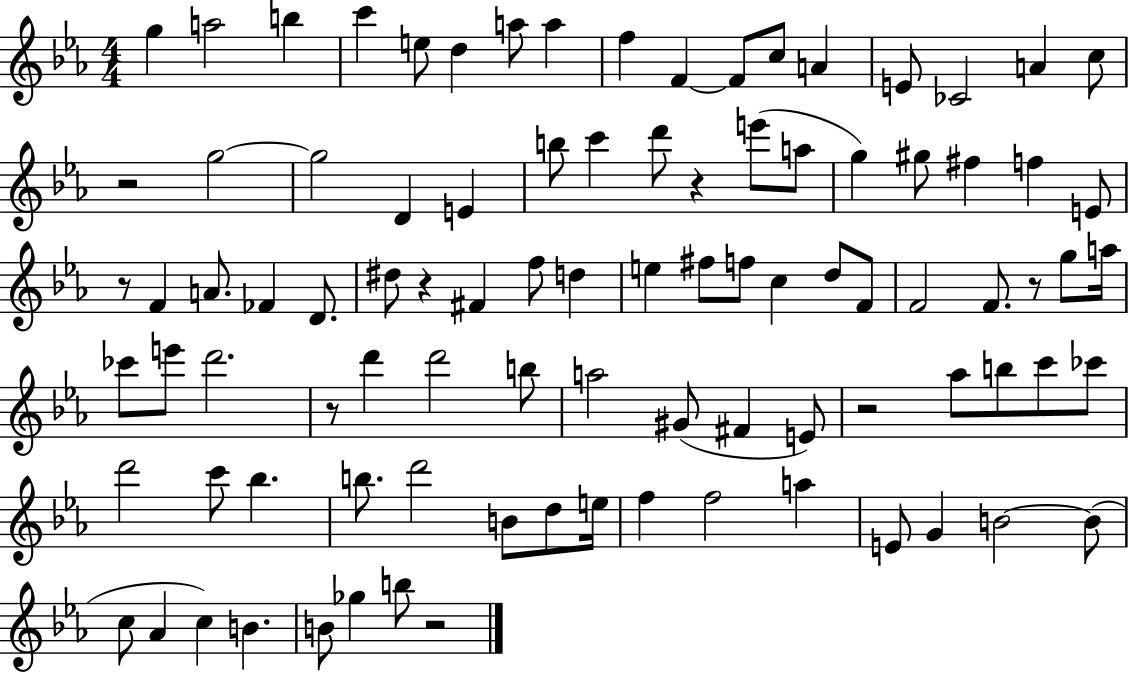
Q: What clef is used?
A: treble